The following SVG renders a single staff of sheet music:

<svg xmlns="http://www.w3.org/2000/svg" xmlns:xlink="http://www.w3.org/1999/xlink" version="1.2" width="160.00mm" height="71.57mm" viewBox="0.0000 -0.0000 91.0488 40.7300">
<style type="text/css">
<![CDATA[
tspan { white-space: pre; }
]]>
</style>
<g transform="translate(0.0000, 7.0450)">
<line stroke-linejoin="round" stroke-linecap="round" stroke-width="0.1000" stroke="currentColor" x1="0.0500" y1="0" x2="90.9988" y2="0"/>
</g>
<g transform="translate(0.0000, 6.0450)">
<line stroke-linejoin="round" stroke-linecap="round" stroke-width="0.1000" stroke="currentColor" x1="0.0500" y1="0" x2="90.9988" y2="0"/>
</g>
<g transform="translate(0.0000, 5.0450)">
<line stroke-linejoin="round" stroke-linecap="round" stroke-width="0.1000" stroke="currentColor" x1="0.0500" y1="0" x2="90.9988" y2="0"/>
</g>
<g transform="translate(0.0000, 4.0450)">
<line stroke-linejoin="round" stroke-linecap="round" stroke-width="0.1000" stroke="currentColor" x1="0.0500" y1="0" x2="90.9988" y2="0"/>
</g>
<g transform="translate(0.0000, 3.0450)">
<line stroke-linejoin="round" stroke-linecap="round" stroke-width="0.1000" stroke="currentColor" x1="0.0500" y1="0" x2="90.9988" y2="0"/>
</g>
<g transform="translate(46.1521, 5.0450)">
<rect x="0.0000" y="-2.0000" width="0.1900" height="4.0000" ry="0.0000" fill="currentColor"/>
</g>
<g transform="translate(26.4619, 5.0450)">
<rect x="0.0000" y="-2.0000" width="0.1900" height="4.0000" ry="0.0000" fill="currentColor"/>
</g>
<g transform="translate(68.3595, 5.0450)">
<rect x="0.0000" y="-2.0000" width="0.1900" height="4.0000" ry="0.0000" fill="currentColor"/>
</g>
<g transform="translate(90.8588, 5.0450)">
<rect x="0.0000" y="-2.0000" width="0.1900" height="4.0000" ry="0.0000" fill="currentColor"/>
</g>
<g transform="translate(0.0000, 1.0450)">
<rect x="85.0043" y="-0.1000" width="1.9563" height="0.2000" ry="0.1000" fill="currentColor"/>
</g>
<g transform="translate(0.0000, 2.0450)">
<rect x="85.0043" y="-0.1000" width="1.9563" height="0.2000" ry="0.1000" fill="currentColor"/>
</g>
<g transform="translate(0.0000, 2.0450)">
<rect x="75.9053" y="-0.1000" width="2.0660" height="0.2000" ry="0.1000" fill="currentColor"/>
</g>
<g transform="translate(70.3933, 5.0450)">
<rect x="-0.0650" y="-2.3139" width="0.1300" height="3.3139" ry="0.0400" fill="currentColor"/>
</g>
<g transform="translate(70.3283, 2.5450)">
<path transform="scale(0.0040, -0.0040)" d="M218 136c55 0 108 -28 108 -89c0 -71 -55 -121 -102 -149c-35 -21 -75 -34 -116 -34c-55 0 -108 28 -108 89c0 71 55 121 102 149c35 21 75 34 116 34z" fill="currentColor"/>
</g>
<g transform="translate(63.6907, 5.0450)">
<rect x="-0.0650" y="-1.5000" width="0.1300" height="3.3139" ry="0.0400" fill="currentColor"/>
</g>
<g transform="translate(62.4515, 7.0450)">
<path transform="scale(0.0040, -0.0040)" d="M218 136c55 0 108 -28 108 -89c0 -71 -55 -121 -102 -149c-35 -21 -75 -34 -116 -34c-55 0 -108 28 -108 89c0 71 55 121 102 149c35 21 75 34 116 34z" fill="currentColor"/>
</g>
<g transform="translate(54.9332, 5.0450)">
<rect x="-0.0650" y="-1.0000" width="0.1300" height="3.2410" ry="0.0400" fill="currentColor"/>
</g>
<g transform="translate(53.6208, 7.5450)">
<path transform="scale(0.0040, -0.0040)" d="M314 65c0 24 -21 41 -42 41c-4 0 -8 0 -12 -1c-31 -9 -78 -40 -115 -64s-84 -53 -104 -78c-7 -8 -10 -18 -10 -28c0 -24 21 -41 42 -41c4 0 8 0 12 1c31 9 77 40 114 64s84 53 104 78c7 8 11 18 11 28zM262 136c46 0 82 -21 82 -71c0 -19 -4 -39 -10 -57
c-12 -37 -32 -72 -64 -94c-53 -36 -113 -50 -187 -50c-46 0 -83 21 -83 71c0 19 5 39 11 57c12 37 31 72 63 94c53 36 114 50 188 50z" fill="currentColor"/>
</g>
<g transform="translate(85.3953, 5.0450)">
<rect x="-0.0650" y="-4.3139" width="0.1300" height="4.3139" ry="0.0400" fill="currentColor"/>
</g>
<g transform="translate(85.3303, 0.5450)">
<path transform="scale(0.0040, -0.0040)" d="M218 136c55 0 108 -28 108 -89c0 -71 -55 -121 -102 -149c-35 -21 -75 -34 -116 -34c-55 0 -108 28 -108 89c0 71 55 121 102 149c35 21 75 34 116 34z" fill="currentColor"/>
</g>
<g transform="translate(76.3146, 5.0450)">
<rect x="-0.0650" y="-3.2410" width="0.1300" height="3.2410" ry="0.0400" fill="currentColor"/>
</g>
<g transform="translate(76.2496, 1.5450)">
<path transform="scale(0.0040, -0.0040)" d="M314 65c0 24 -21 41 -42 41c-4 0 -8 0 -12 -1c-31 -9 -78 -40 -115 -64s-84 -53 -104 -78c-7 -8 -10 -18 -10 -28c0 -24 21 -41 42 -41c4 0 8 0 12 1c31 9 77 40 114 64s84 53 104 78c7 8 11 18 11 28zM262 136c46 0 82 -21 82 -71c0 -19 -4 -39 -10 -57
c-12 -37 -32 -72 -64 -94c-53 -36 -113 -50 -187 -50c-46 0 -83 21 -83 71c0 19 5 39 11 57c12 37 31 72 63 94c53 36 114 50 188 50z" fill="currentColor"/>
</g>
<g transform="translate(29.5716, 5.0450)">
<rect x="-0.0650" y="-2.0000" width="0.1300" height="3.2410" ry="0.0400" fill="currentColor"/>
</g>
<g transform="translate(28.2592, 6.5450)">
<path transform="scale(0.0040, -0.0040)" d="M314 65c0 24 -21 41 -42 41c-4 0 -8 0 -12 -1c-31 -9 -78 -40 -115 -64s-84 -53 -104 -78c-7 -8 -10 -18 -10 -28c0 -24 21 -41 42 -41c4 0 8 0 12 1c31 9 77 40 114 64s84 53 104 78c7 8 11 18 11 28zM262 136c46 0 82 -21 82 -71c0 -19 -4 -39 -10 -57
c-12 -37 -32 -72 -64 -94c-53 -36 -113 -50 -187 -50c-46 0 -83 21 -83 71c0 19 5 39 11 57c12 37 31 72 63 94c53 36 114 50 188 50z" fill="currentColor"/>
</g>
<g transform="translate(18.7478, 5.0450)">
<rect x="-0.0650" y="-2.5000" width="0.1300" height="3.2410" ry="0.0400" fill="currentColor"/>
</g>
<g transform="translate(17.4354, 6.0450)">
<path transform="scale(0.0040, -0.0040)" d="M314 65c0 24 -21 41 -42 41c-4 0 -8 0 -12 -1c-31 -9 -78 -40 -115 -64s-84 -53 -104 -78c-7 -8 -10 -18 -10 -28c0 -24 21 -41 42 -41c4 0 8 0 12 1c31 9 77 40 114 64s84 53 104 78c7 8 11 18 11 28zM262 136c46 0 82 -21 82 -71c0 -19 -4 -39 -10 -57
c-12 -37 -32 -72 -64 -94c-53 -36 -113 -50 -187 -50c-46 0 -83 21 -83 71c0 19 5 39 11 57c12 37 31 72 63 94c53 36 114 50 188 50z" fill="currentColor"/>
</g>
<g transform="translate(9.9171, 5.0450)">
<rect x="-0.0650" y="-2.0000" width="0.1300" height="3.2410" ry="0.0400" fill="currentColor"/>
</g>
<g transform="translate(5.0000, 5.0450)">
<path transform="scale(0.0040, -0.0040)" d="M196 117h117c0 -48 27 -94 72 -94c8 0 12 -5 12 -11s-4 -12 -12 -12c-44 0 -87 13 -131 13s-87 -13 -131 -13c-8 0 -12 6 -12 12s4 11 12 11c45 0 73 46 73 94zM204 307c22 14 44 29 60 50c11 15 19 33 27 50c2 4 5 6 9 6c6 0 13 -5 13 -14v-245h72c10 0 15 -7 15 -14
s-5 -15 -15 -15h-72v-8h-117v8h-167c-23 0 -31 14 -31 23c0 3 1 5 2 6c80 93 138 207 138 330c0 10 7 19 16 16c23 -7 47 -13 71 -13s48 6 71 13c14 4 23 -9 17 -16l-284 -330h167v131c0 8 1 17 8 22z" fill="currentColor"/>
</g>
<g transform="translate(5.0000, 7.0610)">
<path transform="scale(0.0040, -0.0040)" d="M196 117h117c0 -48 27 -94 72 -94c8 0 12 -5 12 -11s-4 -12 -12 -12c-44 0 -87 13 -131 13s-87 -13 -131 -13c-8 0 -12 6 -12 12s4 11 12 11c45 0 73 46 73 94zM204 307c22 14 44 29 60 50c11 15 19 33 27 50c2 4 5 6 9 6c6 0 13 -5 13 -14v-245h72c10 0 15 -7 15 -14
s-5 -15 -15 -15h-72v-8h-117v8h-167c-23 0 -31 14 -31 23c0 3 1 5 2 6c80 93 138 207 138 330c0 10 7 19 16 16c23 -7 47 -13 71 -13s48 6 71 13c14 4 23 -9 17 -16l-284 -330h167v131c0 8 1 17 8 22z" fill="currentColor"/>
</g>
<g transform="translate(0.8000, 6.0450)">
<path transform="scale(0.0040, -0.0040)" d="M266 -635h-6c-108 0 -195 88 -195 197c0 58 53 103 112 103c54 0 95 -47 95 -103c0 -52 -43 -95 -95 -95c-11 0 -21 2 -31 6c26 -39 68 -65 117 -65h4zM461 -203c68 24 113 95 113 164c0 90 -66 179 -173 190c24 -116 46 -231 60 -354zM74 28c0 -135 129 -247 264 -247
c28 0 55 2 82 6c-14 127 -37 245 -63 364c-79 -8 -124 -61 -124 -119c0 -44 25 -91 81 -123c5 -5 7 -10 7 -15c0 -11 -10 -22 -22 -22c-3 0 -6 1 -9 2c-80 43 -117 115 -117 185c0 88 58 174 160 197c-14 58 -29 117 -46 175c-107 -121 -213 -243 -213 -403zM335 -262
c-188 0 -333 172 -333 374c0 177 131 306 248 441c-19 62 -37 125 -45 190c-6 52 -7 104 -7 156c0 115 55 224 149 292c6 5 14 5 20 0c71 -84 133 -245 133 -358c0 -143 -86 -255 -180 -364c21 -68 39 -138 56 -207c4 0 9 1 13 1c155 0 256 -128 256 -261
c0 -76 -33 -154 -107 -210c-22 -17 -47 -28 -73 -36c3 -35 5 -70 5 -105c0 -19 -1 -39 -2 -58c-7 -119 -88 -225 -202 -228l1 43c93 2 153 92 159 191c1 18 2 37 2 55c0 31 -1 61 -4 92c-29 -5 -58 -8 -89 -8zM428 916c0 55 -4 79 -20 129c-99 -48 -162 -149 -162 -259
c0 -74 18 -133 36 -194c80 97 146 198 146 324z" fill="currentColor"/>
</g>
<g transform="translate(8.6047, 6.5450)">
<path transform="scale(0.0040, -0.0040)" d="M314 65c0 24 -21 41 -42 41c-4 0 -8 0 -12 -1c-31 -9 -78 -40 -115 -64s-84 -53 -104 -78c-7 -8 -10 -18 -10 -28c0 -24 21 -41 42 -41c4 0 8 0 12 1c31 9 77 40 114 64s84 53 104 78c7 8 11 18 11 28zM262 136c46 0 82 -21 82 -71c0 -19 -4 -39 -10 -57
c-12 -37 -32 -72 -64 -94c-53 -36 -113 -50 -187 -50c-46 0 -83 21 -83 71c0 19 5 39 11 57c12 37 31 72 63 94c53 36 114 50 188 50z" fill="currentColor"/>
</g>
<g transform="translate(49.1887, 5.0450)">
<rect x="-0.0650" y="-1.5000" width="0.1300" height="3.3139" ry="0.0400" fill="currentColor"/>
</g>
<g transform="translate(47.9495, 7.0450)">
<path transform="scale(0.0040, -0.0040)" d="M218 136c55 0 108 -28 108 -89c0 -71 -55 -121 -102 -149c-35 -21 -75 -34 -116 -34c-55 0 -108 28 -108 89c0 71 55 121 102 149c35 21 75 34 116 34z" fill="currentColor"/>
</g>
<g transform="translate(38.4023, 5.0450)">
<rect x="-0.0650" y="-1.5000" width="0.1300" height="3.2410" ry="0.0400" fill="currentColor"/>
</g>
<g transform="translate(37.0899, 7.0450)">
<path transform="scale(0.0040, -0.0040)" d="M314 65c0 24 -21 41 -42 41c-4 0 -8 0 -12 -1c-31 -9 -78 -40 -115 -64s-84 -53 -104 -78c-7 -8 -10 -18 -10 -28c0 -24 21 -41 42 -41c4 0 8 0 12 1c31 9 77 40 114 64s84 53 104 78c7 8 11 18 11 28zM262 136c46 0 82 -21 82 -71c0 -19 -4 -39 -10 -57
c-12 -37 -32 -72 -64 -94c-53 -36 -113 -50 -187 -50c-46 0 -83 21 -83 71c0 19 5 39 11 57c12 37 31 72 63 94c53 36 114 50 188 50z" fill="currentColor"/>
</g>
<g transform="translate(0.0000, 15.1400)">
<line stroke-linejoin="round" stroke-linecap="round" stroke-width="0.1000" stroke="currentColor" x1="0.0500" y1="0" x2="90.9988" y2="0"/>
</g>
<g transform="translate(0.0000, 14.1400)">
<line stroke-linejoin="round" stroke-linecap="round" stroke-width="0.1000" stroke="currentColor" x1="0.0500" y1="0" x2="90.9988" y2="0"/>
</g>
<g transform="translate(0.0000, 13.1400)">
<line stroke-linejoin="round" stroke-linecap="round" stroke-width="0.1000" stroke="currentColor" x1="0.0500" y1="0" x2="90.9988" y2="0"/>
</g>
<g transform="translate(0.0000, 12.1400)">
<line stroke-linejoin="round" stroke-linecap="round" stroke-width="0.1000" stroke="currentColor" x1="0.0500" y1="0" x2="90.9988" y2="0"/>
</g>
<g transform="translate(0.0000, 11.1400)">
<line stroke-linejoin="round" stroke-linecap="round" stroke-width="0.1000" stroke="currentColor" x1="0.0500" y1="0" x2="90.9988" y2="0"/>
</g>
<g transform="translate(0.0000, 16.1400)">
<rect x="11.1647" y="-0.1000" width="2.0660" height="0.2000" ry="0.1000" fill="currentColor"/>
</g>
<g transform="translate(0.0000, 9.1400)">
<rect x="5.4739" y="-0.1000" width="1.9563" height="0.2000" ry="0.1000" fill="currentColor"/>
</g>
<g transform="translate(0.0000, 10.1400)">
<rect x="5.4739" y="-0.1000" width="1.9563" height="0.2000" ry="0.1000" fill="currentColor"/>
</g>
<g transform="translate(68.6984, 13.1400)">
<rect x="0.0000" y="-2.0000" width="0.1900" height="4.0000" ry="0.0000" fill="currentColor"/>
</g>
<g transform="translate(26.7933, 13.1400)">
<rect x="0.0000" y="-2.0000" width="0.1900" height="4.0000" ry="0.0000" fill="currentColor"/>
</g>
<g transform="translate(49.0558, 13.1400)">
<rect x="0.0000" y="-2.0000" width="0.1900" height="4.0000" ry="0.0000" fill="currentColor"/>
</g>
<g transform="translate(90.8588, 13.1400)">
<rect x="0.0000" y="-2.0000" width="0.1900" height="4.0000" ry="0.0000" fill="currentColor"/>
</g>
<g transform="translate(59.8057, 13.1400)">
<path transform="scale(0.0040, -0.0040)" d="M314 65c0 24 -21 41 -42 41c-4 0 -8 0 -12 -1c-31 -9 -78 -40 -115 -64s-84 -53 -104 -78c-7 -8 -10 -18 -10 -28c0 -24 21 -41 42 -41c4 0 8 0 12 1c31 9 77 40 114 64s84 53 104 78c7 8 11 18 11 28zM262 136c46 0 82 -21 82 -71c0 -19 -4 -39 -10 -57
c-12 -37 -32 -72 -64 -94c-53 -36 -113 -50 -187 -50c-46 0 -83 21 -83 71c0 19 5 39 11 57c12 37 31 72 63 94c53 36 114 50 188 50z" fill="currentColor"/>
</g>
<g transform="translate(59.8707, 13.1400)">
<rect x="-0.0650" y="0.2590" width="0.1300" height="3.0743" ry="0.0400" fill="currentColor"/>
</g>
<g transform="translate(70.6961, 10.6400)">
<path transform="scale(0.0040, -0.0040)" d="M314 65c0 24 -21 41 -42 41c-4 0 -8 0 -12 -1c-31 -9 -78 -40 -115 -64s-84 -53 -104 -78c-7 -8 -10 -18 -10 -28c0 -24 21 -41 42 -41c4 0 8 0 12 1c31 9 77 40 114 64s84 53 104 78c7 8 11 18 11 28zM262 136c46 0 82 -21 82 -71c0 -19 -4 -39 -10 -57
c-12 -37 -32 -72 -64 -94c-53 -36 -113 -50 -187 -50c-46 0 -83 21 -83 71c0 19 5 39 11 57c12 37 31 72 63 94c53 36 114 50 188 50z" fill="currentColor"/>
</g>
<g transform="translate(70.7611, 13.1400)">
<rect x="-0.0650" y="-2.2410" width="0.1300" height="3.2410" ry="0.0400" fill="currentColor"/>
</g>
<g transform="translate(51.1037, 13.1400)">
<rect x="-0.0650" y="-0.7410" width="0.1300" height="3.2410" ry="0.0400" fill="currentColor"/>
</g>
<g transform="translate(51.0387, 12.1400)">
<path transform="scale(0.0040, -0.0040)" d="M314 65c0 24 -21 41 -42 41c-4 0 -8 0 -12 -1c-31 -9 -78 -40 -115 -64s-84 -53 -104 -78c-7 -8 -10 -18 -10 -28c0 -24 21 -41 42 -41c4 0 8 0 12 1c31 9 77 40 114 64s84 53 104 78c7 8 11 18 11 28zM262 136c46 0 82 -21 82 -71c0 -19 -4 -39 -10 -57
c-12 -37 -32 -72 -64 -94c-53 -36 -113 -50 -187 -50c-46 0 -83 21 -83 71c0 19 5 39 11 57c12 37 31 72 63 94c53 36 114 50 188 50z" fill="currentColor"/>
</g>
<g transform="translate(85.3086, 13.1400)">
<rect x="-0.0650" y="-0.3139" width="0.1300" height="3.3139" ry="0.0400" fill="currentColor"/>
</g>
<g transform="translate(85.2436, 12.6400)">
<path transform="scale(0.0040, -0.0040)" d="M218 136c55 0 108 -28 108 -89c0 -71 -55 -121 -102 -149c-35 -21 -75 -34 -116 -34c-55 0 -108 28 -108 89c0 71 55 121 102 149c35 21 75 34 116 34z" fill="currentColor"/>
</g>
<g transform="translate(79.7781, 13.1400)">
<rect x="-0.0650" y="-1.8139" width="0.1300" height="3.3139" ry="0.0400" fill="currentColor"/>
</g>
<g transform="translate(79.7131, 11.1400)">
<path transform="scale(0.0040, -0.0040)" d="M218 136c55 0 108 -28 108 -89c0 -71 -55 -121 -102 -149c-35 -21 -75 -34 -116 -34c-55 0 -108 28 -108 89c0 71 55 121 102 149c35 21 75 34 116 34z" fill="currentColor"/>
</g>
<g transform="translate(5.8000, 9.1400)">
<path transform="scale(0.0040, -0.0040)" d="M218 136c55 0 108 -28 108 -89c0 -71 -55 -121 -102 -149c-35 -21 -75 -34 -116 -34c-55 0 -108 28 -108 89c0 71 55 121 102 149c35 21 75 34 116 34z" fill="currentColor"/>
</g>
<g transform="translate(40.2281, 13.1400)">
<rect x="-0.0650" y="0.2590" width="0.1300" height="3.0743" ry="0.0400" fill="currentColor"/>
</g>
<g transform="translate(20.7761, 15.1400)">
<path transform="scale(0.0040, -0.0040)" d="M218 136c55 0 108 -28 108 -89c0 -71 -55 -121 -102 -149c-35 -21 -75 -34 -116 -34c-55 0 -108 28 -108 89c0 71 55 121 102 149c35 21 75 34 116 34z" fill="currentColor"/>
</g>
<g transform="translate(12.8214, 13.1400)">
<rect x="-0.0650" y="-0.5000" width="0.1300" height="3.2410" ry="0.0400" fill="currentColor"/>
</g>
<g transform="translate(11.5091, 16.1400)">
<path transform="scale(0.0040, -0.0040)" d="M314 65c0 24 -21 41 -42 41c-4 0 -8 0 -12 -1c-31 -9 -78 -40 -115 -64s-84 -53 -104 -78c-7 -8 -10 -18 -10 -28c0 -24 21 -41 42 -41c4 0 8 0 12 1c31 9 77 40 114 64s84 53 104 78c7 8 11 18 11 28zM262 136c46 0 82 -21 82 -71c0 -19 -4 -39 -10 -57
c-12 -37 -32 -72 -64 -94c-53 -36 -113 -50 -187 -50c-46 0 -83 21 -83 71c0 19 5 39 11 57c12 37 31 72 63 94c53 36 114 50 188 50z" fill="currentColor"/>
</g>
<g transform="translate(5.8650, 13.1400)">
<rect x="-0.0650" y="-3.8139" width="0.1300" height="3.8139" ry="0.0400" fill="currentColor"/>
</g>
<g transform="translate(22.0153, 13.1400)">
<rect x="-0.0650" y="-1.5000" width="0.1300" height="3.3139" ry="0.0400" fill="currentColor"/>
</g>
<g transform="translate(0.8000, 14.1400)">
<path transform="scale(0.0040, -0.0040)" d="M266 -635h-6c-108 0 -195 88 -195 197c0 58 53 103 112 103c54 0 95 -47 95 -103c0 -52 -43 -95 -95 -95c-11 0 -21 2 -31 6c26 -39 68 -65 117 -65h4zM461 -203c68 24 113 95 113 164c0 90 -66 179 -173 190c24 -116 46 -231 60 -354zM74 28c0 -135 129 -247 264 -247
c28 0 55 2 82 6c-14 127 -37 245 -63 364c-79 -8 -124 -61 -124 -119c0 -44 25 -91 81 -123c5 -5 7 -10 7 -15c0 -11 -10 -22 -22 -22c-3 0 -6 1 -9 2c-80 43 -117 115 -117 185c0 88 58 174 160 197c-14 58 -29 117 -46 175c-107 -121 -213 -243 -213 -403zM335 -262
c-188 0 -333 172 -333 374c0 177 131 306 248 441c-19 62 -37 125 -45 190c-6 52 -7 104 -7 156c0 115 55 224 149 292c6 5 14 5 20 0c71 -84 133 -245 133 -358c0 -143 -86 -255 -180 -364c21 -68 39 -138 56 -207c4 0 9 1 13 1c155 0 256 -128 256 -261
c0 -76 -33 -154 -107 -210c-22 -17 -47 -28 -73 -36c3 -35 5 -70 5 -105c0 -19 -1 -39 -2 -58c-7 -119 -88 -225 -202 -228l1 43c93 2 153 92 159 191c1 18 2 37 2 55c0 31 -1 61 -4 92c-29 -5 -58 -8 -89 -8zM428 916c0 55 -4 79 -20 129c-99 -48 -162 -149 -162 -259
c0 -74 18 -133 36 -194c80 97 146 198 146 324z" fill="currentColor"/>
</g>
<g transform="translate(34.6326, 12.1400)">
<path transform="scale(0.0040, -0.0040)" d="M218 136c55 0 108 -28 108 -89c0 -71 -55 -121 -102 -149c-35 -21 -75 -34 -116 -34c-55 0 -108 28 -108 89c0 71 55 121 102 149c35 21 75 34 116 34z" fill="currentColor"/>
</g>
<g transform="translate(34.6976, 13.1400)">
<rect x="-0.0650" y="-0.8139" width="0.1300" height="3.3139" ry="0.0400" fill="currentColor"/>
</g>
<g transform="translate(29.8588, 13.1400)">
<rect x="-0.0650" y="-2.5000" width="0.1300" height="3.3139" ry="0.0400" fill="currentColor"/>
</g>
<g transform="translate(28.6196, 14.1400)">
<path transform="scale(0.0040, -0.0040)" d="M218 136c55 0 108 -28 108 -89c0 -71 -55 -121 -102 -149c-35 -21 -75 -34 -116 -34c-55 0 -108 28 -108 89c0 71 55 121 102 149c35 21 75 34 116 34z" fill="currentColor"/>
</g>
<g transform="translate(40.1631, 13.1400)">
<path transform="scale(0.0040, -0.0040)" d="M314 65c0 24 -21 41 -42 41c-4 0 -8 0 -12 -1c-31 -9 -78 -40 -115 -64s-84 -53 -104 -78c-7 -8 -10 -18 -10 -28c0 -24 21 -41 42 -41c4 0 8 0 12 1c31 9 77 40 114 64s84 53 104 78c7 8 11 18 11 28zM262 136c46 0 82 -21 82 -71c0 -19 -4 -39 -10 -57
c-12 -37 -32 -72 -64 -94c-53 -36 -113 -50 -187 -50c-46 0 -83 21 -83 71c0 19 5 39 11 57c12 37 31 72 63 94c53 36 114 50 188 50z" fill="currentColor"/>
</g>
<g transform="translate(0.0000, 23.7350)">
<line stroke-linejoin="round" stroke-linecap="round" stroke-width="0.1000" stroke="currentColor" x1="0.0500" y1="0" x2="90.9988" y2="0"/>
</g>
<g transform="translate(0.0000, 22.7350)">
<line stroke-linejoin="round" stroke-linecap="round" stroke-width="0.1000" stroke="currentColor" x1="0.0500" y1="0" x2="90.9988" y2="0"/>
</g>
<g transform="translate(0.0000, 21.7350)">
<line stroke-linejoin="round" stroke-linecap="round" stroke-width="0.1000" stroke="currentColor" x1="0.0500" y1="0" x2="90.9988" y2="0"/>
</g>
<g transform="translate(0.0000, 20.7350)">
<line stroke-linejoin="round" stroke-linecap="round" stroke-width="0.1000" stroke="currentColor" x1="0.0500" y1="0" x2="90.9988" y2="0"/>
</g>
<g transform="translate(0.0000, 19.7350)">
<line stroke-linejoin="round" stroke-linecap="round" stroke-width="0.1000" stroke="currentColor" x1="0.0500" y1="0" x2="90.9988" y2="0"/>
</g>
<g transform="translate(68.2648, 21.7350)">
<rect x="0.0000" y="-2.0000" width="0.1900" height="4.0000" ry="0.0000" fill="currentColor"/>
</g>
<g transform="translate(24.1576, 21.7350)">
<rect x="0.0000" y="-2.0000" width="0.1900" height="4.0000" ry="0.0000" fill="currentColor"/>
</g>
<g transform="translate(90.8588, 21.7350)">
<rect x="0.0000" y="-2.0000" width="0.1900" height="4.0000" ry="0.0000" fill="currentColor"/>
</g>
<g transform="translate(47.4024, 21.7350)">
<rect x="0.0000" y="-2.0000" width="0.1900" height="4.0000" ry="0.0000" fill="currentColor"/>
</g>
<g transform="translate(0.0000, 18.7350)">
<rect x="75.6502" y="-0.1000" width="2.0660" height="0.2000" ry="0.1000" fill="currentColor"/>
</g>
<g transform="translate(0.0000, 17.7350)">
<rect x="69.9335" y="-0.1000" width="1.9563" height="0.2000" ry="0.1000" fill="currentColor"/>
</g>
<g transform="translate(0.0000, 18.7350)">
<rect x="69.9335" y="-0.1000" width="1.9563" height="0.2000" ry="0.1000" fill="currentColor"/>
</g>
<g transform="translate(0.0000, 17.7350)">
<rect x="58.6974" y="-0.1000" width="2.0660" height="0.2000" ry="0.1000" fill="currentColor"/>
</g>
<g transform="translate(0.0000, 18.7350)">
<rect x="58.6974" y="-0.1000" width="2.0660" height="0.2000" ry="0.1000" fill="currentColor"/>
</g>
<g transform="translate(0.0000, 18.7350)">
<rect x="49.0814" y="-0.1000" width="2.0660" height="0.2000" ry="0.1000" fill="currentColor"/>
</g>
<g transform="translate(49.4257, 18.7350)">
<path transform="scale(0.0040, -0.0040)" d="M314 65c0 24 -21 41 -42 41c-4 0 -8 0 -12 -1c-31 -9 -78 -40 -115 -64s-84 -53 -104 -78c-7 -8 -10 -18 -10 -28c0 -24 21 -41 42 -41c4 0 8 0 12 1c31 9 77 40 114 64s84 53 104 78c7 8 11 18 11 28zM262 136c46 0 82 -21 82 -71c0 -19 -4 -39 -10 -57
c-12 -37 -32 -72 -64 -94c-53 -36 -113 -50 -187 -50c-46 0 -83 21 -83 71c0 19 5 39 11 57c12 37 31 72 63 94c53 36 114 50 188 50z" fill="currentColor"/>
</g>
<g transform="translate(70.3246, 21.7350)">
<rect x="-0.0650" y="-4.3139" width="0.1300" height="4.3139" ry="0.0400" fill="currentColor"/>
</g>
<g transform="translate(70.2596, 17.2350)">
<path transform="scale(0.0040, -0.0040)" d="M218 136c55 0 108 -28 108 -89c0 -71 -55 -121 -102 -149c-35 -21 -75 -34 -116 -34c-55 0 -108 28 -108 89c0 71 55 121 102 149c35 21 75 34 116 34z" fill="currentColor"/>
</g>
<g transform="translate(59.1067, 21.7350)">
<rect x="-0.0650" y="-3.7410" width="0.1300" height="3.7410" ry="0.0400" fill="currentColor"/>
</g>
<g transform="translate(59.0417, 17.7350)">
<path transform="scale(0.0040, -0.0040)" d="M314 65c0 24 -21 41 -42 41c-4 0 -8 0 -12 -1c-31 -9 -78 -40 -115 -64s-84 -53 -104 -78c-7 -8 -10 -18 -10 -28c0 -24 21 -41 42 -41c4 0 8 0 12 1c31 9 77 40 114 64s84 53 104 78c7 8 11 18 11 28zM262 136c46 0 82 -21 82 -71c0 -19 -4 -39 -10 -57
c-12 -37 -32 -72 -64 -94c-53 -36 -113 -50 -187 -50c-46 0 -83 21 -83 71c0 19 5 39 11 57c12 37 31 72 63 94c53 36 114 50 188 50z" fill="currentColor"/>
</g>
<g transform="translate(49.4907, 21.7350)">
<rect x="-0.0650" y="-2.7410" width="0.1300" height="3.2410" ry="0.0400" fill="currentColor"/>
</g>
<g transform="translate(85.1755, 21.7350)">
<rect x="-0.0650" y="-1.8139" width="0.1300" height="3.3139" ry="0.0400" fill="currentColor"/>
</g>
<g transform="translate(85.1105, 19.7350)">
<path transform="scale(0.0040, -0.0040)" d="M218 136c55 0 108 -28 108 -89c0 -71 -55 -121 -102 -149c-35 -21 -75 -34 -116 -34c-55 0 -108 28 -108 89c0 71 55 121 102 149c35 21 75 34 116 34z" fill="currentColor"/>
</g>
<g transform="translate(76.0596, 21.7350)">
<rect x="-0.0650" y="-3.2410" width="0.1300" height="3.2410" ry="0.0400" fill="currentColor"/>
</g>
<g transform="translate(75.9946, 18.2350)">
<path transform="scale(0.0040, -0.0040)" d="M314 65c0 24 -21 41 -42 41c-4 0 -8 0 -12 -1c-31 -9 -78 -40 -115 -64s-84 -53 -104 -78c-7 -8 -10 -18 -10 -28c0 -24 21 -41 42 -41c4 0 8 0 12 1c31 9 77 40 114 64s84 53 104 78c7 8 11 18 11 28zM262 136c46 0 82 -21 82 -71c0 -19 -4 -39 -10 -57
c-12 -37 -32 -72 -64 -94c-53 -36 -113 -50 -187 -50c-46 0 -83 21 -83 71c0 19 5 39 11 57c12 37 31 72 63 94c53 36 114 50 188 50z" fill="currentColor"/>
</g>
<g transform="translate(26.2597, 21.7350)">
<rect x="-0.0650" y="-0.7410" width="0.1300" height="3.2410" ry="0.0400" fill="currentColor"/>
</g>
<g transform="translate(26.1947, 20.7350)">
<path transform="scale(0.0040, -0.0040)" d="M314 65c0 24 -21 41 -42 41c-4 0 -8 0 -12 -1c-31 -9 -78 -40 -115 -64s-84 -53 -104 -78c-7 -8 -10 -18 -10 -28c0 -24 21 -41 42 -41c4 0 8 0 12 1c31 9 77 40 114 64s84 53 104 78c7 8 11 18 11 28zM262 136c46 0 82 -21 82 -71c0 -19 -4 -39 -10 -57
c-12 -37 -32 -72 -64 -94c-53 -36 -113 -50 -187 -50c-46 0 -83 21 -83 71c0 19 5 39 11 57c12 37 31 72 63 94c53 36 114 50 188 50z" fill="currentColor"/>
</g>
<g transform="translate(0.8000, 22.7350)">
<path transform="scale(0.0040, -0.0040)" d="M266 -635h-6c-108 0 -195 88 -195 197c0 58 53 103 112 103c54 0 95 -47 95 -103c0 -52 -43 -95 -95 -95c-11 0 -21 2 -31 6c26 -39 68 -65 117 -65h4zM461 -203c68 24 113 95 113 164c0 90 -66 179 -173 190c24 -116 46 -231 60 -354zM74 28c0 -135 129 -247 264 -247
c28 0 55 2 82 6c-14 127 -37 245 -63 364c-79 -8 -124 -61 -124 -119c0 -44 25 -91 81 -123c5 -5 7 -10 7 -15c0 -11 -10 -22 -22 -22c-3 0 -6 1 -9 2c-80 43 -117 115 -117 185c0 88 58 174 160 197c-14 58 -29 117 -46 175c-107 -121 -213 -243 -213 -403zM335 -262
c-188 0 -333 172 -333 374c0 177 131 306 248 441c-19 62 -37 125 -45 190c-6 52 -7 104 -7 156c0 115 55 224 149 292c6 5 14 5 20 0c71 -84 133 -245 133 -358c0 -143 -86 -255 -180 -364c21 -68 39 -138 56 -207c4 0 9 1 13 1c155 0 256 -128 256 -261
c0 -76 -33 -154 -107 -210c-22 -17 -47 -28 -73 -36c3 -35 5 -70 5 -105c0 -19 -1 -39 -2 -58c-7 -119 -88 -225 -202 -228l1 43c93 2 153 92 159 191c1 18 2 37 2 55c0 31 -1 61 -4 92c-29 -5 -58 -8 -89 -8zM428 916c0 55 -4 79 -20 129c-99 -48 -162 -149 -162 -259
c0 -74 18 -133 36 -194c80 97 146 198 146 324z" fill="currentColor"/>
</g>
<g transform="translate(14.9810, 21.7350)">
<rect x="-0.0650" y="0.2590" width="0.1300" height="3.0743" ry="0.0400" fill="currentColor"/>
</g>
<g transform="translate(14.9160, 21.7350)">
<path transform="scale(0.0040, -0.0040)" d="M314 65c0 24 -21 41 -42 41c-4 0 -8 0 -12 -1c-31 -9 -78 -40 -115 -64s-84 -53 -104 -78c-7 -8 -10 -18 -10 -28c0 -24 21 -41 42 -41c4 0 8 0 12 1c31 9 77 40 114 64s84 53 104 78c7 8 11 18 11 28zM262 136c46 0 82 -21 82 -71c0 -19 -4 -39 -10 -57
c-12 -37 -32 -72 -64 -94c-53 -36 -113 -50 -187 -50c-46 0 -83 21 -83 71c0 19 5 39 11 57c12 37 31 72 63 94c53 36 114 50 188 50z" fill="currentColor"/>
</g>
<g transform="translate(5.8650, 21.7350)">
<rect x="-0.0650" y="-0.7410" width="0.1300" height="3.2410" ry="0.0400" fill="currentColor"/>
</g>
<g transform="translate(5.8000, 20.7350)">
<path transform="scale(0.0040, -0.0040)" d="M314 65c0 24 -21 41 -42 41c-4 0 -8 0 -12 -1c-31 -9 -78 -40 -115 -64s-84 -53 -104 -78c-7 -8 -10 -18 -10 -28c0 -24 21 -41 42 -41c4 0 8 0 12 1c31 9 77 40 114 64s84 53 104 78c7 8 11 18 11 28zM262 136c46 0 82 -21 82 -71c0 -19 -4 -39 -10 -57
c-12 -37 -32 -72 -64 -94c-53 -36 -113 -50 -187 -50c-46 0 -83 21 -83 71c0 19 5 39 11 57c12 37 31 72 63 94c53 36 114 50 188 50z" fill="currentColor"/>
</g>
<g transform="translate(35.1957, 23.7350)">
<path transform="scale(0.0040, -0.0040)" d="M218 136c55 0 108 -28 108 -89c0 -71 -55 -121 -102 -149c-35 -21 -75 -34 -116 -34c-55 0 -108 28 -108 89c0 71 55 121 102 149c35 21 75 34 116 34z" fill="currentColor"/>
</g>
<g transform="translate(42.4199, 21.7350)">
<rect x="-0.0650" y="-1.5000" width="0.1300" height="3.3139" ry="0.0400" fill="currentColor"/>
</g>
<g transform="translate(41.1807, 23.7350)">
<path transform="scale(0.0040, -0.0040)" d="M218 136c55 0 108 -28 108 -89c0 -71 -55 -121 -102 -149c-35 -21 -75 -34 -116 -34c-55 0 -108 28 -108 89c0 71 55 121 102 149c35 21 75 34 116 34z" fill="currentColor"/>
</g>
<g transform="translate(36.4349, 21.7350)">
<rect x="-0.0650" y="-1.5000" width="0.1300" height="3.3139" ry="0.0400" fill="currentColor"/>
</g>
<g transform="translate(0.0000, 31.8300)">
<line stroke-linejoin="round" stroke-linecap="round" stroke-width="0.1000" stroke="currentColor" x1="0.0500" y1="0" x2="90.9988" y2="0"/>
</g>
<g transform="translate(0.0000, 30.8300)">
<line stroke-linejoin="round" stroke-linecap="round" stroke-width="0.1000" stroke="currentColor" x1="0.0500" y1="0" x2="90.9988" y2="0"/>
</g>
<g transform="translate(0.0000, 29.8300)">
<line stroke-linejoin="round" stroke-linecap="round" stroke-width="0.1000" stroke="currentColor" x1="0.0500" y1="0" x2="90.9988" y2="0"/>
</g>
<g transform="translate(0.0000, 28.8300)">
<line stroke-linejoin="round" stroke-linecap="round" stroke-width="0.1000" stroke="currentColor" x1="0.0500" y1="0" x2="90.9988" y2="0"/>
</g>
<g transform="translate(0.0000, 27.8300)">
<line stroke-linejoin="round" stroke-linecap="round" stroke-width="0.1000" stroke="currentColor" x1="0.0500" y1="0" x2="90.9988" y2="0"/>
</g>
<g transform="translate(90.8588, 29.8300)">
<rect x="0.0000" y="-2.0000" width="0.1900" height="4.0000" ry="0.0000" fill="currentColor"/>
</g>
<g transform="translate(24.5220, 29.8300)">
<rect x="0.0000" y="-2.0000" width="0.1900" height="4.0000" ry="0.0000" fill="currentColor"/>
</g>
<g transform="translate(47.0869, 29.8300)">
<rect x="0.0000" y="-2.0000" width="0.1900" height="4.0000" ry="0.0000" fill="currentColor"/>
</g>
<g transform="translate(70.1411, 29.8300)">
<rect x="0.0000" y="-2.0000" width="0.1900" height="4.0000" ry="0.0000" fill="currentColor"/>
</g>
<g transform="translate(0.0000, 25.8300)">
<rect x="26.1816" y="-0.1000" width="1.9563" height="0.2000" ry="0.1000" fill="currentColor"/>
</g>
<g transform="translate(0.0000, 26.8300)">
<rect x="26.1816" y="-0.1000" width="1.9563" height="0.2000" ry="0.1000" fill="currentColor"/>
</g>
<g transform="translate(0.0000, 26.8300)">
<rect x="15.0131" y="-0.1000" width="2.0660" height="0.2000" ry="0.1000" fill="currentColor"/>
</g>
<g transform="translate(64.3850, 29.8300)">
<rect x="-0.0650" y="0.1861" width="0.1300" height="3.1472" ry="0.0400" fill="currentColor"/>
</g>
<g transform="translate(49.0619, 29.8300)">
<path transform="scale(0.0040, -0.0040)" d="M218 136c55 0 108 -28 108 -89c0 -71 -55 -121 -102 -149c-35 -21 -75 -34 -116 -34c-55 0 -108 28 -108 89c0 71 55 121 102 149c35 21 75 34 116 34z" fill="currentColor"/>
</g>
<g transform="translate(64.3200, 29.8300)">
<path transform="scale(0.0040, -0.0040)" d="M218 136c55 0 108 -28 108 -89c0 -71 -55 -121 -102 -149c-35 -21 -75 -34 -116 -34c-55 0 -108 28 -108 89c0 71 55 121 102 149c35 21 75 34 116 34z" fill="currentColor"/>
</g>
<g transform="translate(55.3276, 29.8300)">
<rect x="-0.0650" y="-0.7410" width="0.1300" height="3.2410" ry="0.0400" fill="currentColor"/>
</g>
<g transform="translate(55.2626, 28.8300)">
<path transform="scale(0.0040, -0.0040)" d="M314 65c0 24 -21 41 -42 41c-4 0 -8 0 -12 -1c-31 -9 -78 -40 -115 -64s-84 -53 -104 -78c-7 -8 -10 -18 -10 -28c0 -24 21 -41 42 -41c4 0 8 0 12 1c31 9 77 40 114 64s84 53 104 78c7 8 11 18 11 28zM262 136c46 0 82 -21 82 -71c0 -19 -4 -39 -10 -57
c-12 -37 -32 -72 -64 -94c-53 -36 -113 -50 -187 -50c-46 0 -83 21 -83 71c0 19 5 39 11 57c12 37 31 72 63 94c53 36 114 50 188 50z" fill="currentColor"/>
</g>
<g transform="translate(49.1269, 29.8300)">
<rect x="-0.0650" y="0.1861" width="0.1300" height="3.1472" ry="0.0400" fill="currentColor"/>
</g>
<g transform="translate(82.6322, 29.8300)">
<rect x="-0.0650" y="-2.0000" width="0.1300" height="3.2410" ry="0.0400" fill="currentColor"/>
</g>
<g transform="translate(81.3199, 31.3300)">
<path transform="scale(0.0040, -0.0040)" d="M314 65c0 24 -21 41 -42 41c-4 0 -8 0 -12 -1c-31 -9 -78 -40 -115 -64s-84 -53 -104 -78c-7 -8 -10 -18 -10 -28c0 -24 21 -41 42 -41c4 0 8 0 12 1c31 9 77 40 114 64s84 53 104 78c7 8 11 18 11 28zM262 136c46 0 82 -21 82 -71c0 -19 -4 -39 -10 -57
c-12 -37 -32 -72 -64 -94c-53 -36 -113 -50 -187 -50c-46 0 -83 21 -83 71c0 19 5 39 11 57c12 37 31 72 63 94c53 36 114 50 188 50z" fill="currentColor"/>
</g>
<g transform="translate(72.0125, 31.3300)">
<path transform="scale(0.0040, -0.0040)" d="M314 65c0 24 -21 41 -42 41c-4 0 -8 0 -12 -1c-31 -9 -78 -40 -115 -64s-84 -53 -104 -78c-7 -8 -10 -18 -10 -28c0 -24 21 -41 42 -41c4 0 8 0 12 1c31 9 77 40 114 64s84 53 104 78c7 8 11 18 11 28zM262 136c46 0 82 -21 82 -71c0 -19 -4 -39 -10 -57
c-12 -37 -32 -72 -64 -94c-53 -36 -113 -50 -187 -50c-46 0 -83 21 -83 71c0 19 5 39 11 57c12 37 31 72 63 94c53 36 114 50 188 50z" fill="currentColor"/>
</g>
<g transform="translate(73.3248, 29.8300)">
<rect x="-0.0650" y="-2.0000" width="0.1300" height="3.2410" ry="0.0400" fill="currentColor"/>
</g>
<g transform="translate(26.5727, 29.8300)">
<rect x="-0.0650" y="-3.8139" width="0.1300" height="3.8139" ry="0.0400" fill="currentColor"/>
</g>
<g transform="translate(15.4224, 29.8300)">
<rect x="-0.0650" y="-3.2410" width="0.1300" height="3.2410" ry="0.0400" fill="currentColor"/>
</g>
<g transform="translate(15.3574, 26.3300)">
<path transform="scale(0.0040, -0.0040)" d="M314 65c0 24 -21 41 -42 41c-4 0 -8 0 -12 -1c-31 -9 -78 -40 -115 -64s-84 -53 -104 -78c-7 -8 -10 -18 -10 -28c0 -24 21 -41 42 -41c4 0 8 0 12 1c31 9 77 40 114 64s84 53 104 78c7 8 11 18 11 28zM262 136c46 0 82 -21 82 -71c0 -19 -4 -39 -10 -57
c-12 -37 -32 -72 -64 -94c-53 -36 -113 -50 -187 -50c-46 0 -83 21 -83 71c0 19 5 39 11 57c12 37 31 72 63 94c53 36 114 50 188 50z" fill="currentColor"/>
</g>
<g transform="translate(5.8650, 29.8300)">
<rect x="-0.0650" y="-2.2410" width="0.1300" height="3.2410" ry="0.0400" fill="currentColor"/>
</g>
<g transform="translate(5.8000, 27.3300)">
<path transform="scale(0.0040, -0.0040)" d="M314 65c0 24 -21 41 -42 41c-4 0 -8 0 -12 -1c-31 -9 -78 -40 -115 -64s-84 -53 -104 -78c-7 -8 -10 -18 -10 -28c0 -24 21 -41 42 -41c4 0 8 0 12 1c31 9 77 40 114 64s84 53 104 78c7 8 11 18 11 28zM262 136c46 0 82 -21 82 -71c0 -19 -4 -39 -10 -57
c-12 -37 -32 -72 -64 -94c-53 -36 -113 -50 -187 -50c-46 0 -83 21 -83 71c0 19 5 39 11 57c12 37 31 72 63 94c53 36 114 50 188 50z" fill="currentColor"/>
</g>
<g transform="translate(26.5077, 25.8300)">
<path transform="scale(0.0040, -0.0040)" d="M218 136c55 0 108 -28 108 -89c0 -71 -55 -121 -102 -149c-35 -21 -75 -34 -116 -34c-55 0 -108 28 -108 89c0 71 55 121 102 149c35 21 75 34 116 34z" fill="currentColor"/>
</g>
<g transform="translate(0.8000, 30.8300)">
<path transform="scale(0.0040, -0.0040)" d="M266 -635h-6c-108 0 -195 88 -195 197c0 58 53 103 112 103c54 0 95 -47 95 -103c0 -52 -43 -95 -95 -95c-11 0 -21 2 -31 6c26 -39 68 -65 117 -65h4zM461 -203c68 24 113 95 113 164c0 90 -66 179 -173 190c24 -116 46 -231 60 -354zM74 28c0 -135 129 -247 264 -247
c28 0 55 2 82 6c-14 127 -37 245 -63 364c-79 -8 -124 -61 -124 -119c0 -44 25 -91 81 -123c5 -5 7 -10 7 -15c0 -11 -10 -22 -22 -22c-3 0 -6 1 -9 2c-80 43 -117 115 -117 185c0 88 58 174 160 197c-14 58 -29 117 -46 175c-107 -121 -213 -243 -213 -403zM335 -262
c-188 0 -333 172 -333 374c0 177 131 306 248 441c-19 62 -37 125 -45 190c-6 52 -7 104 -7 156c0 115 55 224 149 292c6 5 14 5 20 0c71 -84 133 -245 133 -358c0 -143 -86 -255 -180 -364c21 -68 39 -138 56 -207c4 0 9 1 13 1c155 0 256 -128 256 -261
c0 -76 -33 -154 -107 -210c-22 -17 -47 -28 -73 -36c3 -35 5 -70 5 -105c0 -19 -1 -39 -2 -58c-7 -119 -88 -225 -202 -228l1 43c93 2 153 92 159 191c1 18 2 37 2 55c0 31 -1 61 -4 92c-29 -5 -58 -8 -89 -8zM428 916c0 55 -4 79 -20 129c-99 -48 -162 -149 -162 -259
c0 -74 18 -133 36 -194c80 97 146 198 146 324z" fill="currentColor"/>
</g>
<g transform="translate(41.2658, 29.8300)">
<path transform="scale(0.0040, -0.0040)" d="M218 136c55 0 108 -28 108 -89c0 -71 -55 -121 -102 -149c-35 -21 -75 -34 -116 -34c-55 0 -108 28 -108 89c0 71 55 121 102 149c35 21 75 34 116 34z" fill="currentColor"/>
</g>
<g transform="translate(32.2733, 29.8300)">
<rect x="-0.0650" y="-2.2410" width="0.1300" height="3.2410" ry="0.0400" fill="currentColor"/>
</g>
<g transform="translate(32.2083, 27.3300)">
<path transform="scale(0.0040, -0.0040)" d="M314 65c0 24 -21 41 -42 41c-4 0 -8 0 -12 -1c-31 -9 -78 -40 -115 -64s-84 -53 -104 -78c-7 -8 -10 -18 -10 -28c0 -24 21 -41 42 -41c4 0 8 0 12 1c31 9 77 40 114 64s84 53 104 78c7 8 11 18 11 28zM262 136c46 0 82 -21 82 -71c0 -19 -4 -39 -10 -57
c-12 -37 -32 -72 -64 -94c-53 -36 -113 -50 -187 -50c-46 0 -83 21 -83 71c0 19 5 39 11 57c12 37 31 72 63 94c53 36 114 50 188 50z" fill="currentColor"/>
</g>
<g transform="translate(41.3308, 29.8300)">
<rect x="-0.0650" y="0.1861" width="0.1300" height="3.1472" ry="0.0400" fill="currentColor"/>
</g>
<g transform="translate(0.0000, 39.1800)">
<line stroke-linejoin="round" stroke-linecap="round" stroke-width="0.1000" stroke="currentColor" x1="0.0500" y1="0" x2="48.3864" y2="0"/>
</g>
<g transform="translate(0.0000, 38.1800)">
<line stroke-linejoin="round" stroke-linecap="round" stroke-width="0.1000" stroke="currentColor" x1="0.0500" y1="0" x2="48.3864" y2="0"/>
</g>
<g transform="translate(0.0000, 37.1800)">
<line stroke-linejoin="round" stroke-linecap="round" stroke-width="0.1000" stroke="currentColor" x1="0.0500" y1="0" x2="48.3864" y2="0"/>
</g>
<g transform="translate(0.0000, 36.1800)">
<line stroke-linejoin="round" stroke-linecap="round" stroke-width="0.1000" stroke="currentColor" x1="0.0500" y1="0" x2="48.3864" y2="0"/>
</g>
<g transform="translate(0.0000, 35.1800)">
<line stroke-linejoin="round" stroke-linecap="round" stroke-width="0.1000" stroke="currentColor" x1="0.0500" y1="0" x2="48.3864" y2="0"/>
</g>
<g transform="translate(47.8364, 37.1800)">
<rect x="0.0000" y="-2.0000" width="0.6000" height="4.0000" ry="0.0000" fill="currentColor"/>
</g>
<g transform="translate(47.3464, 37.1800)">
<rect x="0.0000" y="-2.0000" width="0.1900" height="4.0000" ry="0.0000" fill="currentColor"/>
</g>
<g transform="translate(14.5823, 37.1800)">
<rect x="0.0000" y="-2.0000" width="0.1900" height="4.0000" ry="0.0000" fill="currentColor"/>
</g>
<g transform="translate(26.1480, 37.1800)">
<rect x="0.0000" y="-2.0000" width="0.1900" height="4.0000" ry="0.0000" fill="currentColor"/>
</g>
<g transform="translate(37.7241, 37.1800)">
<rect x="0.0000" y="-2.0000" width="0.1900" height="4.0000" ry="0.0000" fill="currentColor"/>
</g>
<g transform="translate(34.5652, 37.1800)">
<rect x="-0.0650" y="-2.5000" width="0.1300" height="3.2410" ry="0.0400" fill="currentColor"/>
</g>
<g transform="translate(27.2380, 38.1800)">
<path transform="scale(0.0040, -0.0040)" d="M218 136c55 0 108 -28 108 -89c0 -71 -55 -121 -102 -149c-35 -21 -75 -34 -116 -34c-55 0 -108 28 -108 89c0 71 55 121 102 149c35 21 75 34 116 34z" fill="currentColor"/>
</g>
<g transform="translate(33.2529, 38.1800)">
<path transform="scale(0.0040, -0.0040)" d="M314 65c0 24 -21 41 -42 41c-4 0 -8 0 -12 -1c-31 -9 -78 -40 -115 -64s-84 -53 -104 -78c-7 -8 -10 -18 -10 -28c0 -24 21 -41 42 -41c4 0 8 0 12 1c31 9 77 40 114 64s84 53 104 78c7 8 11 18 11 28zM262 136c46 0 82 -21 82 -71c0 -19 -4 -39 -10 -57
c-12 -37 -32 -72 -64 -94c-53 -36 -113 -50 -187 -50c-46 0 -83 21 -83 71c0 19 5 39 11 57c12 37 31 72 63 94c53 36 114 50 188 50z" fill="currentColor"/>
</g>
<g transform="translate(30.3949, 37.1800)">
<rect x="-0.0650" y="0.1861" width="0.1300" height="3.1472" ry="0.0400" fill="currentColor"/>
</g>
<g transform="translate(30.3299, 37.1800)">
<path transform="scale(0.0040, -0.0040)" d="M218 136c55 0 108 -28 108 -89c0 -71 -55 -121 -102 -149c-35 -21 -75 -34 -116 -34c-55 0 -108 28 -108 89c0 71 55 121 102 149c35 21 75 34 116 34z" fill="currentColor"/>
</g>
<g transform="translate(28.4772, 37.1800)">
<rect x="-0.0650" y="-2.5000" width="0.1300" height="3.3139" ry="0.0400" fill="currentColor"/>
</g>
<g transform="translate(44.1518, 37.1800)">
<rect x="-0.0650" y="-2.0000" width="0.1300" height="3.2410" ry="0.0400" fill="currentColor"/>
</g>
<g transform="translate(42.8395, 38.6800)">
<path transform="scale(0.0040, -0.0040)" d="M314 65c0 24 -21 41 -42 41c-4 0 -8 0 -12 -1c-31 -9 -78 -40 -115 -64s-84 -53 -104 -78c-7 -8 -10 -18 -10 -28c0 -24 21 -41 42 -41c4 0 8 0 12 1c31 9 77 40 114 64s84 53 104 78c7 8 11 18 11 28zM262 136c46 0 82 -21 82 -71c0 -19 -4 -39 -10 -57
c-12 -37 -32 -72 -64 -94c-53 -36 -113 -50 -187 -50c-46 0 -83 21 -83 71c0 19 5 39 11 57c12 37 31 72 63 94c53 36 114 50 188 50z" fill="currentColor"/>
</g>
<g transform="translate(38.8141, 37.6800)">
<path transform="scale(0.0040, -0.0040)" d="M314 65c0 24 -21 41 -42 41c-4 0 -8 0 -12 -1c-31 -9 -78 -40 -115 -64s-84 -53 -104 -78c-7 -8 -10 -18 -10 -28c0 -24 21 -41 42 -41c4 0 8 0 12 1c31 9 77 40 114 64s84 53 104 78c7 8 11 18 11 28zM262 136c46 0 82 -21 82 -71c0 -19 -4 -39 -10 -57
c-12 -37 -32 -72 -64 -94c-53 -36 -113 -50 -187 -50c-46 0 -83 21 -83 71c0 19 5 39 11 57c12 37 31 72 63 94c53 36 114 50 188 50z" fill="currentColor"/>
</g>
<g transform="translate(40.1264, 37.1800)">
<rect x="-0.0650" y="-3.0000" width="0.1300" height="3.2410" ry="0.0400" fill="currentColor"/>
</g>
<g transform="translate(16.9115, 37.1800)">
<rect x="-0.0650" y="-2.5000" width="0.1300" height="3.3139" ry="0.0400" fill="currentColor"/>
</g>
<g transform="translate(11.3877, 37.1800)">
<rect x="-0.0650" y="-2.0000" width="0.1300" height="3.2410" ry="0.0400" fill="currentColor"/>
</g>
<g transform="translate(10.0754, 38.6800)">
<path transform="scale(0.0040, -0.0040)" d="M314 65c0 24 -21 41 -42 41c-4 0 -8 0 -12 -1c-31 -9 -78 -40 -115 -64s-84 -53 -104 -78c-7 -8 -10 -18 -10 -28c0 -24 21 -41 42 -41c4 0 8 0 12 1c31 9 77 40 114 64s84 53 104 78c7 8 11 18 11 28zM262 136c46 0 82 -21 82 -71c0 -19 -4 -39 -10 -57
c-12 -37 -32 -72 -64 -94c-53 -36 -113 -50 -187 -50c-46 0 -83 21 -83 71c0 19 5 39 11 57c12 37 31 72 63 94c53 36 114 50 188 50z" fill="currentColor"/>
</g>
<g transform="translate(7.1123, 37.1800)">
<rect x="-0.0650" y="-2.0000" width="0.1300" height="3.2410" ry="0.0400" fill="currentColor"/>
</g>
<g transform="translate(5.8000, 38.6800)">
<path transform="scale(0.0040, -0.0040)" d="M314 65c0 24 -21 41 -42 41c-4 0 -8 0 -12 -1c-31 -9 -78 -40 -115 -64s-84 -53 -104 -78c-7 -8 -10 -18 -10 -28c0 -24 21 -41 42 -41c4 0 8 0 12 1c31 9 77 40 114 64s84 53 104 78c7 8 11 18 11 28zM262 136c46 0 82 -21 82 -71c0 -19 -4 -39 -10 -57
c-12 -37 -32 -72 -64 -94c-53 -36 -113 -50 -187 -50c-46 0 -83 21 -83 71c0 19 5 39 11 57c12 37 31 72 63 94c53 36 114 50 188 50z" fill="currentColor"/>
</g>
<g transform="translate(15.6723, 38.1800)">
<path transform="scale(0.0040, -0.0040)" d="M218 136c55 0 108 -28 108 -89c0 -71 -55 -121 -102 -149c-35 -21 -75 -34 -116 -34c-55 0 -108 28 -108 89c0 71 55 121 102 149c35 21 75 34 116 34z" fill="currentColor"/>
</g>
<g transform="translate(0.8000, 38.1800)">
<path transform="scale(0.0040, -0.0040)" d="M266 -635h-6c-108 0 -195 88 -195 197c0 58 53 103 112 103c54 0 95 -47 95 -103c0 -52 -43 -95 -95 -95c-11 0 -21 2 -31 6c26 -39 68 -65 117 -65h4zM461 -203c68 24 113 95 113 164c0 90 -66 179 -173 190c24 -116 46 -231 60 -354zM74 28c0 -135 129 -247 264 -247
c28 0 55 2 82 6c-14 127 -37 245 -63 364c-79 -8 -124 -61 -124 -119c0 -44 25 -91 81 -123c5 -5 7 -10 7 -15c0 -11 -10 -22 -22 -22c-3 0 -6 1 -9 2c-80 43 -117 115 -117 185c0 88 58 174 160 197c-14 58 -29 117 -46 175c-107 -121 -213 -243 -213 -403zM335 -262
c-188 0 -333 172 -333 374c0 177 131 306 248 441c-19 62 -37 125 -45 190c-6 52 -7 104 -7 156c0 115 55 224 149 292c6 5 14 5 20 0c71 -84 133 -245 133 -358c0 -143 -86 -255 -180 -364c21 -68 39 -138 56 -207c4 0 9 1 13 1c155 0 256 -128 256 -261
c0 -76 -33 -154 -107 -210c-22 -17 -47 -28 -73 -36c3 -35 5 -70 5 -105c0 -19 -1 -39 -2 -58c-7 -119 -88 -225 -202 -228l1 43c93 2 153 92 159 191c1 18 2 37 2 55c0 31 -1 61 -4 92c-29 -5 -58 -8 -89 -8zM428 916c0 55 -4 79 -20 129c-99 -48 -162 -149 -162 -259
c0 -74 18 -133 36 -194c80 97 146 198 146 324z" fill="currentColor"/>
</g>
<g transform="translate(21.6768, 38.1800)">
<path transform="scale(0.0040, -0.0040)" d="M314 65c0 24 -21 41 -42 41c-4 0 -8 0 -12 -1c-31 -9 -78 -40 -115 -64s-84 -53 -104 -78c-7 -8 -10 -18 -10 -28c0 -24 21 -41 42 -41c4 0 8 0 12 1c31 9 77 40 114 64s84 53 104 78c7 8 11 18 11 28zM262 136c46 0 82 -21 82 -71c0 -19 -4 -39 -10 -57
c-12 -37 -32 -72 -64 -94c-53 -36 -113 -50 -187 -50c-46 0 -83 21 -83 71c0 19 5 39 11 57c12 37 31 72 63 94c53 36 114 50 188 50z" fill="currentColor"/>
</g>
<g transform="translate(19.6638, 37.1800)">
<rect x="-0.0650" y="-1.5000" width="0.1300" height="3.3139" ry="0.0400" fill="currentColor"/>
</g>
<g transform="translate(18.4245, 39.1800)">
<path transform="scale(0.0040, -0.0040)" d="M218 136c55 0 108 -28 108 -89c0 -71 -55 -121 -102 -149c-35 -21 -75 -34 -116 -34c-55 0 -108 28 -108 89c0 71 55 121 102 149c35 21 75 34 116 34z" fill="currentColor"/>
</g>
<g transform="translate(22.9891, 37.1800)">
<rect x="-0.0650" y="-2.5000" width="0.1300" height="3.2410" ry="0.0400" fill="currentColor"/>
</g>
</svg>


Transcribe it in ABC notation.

X:1
T:
M:4/4
L:1/8
K:C
F4 G4 | F4 E4 | E2 D4 E2 | g2 b4 d'2 |
c'2 C4 E2 | G2 d2 B4 | d4 B4 | g4 f2 c2 |
d4 B4 | d4 E2 E2 | a4 c'4 | d'2 b4 f2 |
g4 b4 | c'2 g4 B2 | B2 d4 B2 | F4 F4 |
F4 F4 | G2 E2 G4 | G2 B2 G4 | A4 F4 |]